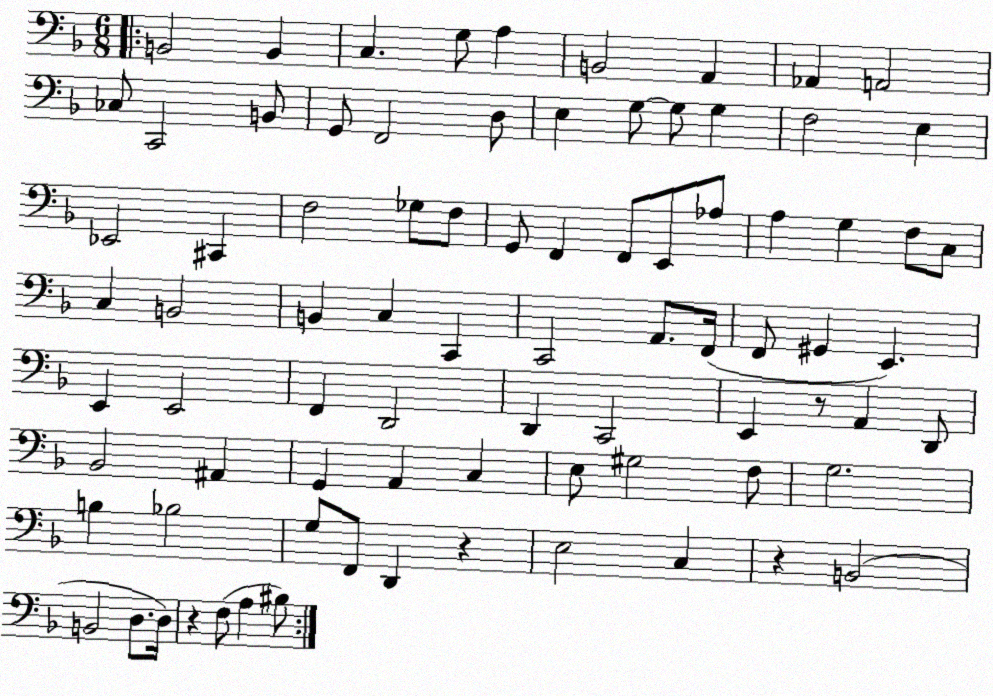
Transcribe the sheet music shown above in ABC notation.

X:1
T:
M:6/8
L:1/8
K:F clef=bass
|: =B,,4 =B,,2 | C,3 G, A,2 | =B,,4 A,,2 | _A,,2 =A,,4 |
_C, =C,,4 =B,, | G,, F,,4 D, | E,2 G,- G, G,2 | F,4 E,2 |
_E,,4 ^C,,2 | F,4 _G, F, | G,, F,,2 F,, E,, _A, | A,2 G,2 F, C, |
C,2 =B,,4 | =B,,2 C,2 C,,2 | C,,4 A,,3/2 (F,,/2 | F,, ^G,,2 E,,3) |
E,,2 E,,4 | F,,2 D,,4 | D,,2 C,,4 | E,,2 z A,,2 D,, |
B,,4 ^A,,2 | G,,2 A,,2 C,2 | E, ^G,4 F, | G,6 |
=B,2 _B,4 | G, F,, D,,2 z2 | E,4 C,2 | z2 (=B,,4 |
=B,,4 D,3/2 D,/2) | z2 (F, A,2 ^B,) :|